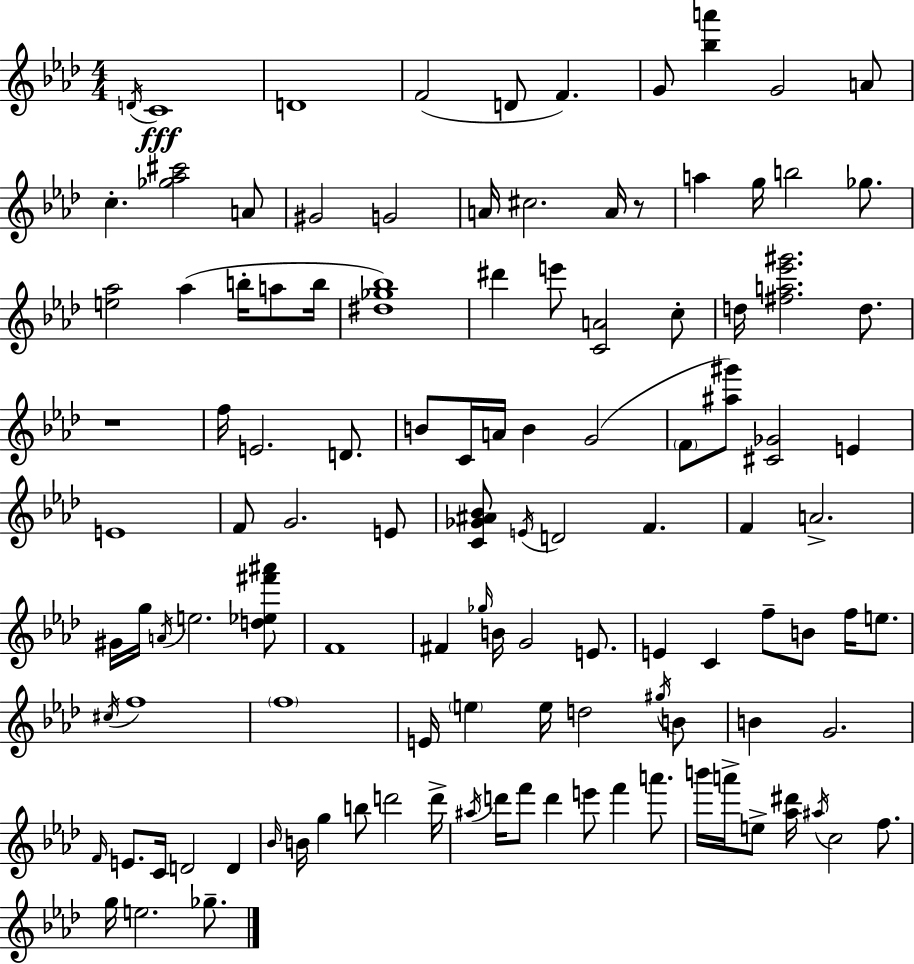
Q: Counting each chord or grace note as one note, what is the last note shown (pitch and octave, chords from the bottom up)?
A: Gb5